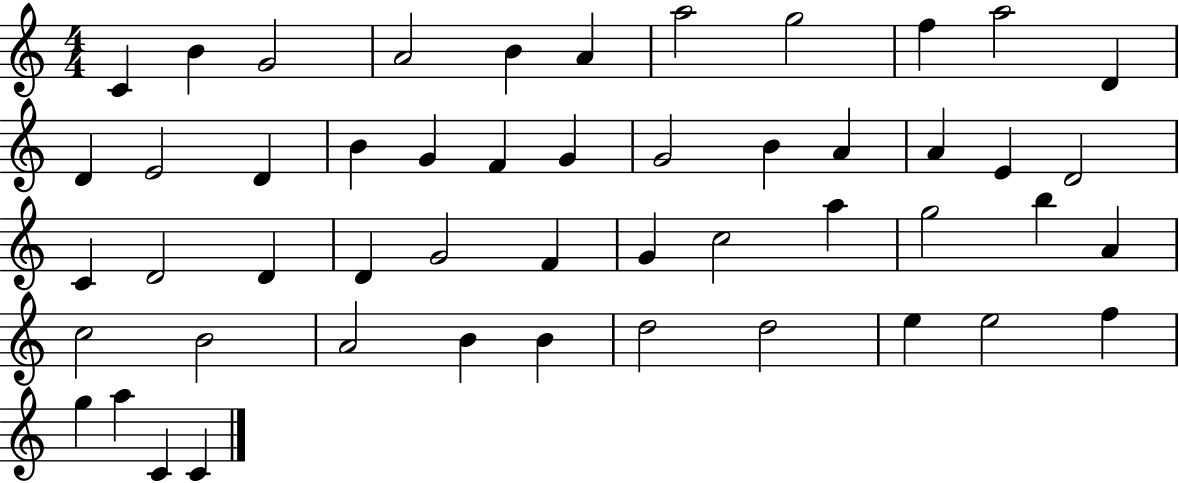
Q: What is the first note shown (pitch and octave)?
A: C4